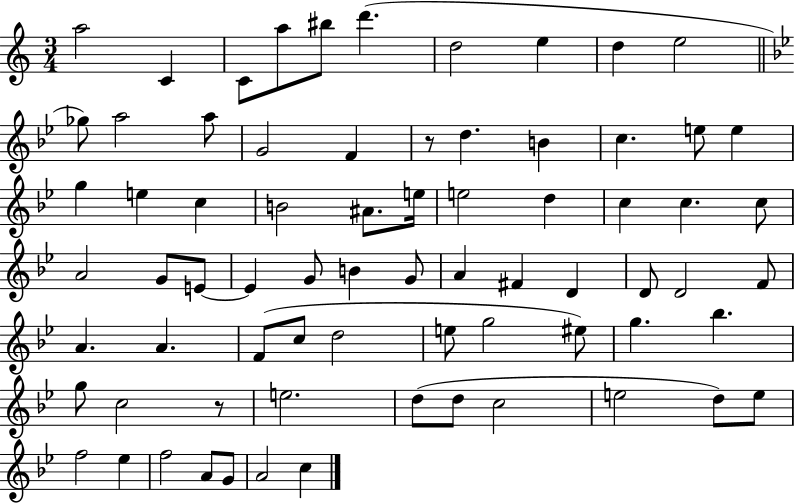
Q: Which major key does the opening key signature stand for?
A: C major